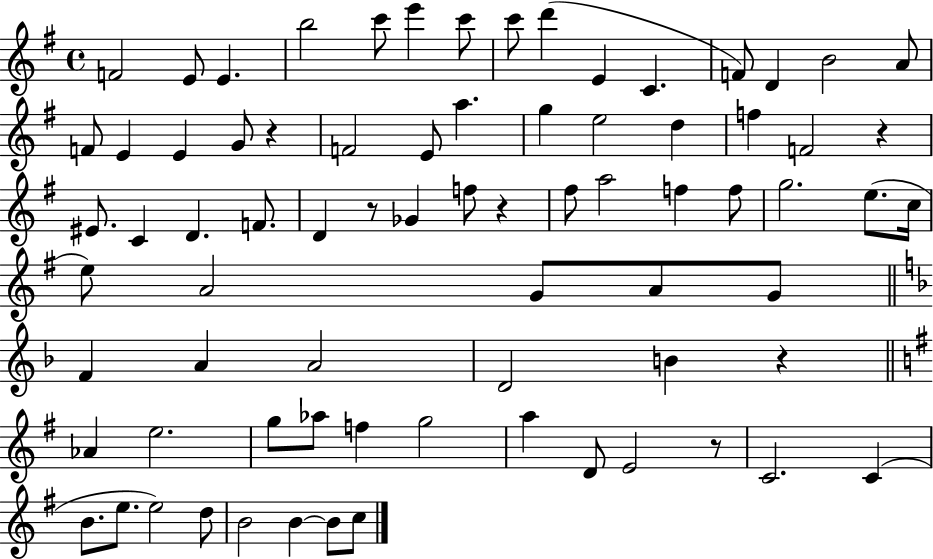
{
  \clef treble
  \time 4/4
  \defaultTimeSignature
  \key g \major
  f'2 e'8 e'4. | b''2 c'''8 e'''4 c'''8 | c'''8 d'''4( e'4 c'4. | f'8) d'4 b'2 a'8 | \break f'8 e'4 e'4 g'8 r4 | f'2 e'8 a''4. | g''4 e''2 d''4 | f''4 f'2 r4 | \break eis'8. c'4 d'4. f'8. | d'4 r8 ges'4 f''8 r4 | fis''8 a''2 f''4 f''8 | g''2. e''8.( c''16 | \break e''8) a'2 g'8 a'8 g'8 | \bar "||" \break \key f \major f'4 a'4 a'2 | d'2 b'4 r4 | \bar "||" \break \key g \major aes'4 e''2. | g''8 aes''8 f''4 g''2 | a''4 d'8 e'2 r8 | c'2. c'4( | \break b'8. e''8. e''2) d''8 | b'2 b'4~ b'8 c''8 | \bar "|."
}